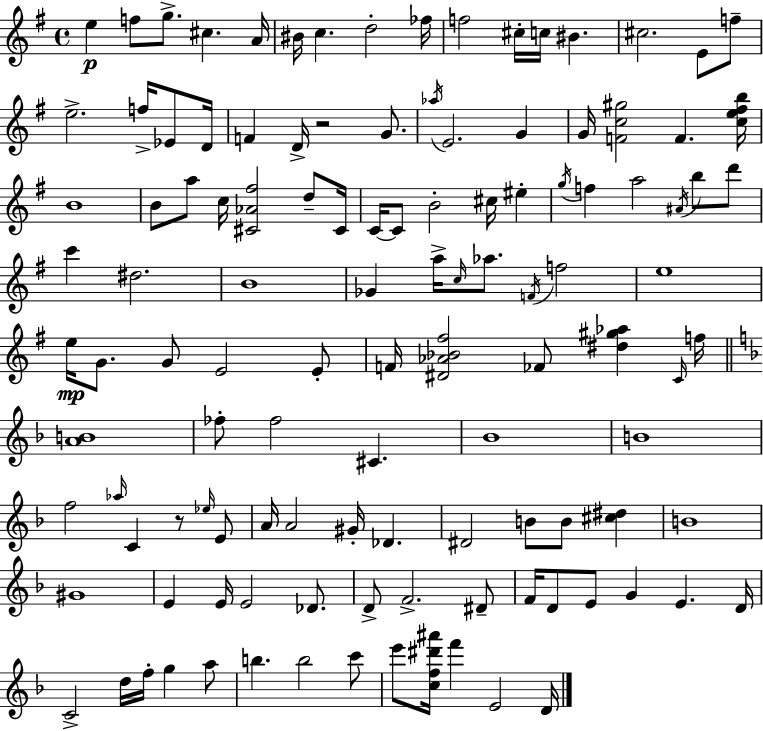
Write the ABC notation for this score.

X:1
T:
M:C
L:1/8
K:Em
!p!e2 =f !accent!g3/2 ^c3 A/2 | ^B/2 c3 .d4 _f/2 | =f4 .^c/2 =c/2 ^B3 | ^c6 E !tenuto!=f |
!accent!e6 !accent!=f/2 _E D/2 | =F2 !accent!D/2 z4 G3/2 | {/_a/2} E6 G2 | G/2 [=Fc^g]4 =F3 [ce^fb]/2 |
B8 | B a c/2 [^C_Af]4 !tenuto!d ^C/2 | C/2- C .B4 ^c/2 .^e2 | {/g/2} =f2 a4 {/^A/2} b d' |
c'2 ^d6 | B8 | _G2 !accent!a/2 {c/2} _a3/2 {/=F/2} =f4 | e8 |
!mp!e/2 G3/2 G E4 .E | =F/2 [^D_A_B^f]4 _F [^d^g_a]2 {C/2} =f/2 ||
K:Dm
[A=B]8 | ._f _f4 ^C3 | B8 | =B8 |
f4 {_a/2} C2 z {_e/2} =E | A/2 A4 .^G/2 _D3 | ^D4 =B =B [^c^d]2 | =B8 |
^G8 | E2 E/2 E4 _D3/2 | !accent!D !accent!F6 !tenuto!^D | F/2 D E G2 E3 D/2 |
!accent!C4 d/2 .f/2 g2 a | =b3 =b4 c' | e' [cf^d'^a']/2 f'2 E4 =D/2 |]